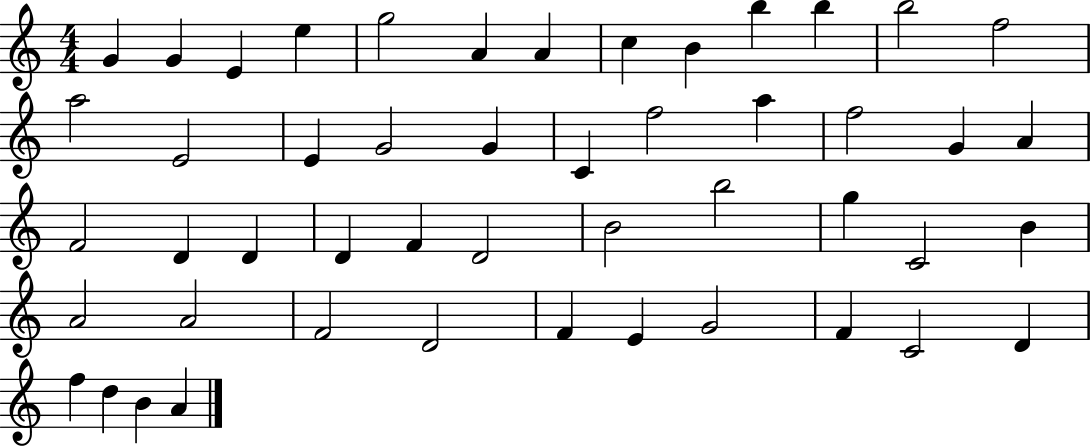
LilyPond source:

{
  \clef treble
  \numericTimeSignature
  \time 4/4
  \key c \major
  g'4 g'4 e'4 e''4 | g''2 a'4 a'4 | c''4 b'4 b''4 b''4 | b''2 f''2 | \break a''2 e'2 | e'4 g'2 g'4 | c'4 f''2 a''4 | f''2 g'4 a'4 | \break f'2 d'4 d'4 | d'4 f'4 d'2 | b'2 b''2 | g''4 c'2 b'4 | \break a'2 a'2 | f'2 d'2 | f'4 e'4 g'2 | f'4 c'2 d'4 | \break f''4 d''4 b'4 a'4 | \bar "|."
}